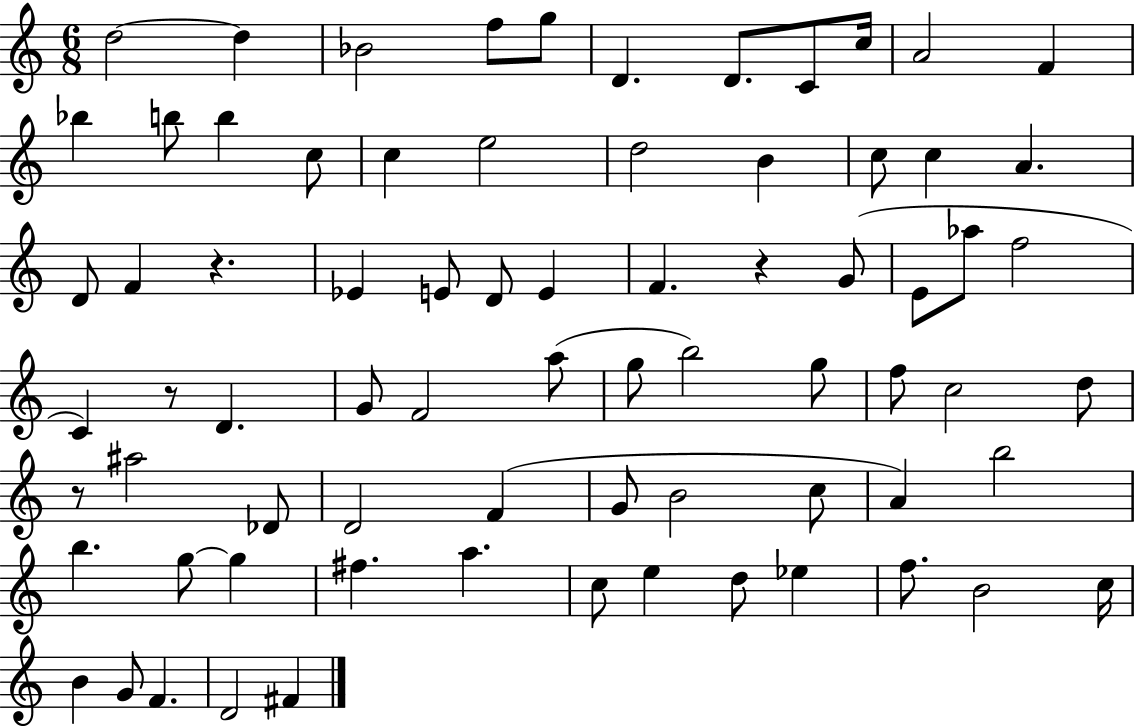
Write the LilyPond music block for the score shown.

{
  \clef treble
  \numericTimeSignature
  \time 6/8
  \key c \major
  d''2~ d''4 | bes'2 f''8 g''8 | d'4. d'8. c'8 c''16 | a'2 f'4 | \break bes''4 b''8 b''4 c''8 | c''4 e''2 | d''2 b'4 | c''8 c''4 a'4. | \break d'8 f'4 r4. | ees'4 e'8 d'8 e'4 | f'4. r4 g'8( | e'8 aes''8 f''2 | \break c'4) r8 d'4. | g'8 f'2 a''8( | g''8 b''2) g''8 | f''8 c''2 d''8 | \break r8 ais''2 des'8 | d'2 f'4( | g'8 b'2 c''8 | a'4) b''2 | \break b''4. g''8~ g''4 | fis''4. a''4. | c''8 e''4 d''8 ees''4 | f''8. b'2 c''16 | \break b'4 g'8 f'4. | d'2 fis'4 | \bar "|."
}